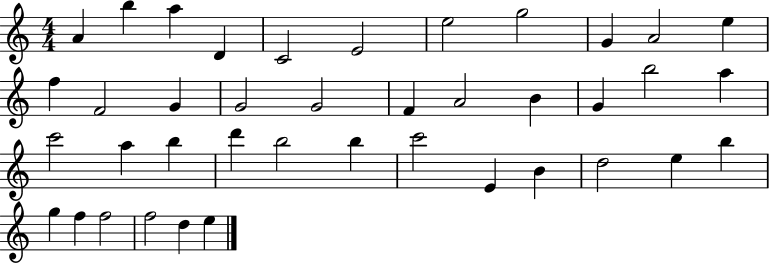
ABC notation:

X:1
T:
M:4/4
L:1/8
K:C
A2 b2 a2 D2 | C4 E4 | e4 g4 | G2 A4 e2 |
f2 F4 G2 | G4 G4 | F2 A4 B2 | G2 b4 a2 |
c'4 a2 b2 | d'2 b4 b2 | c'4 E2 B2 | d4 e2 b2 |
g2 f2 f4 | f4 d2 e2 |]